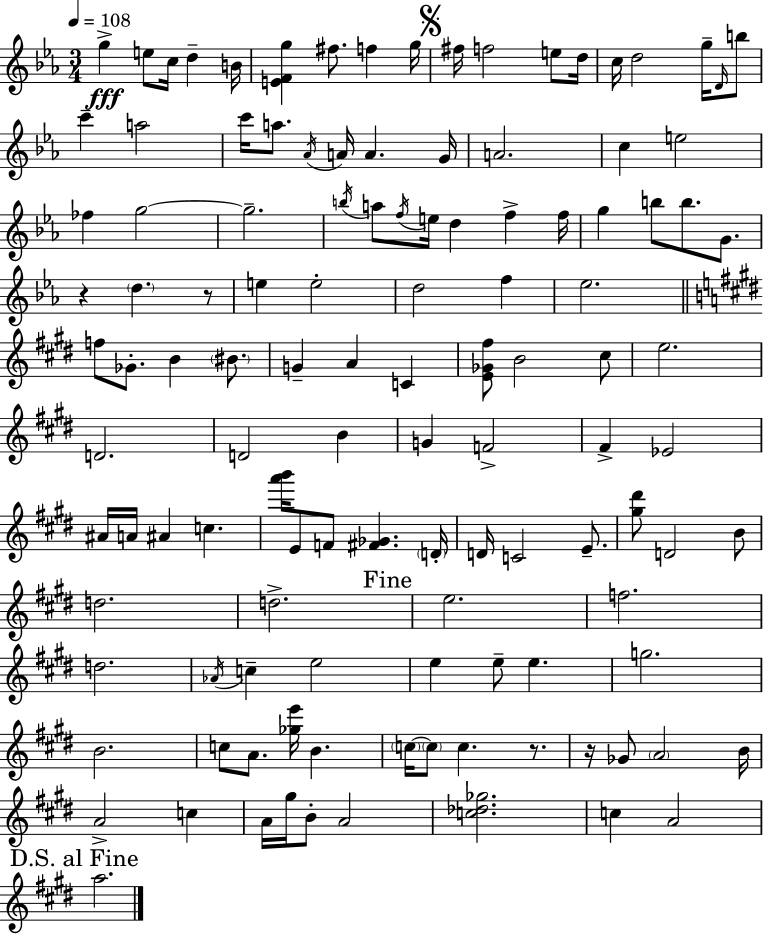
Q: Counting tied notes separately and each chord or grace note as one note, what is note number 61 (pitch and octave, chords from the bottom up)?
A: D4